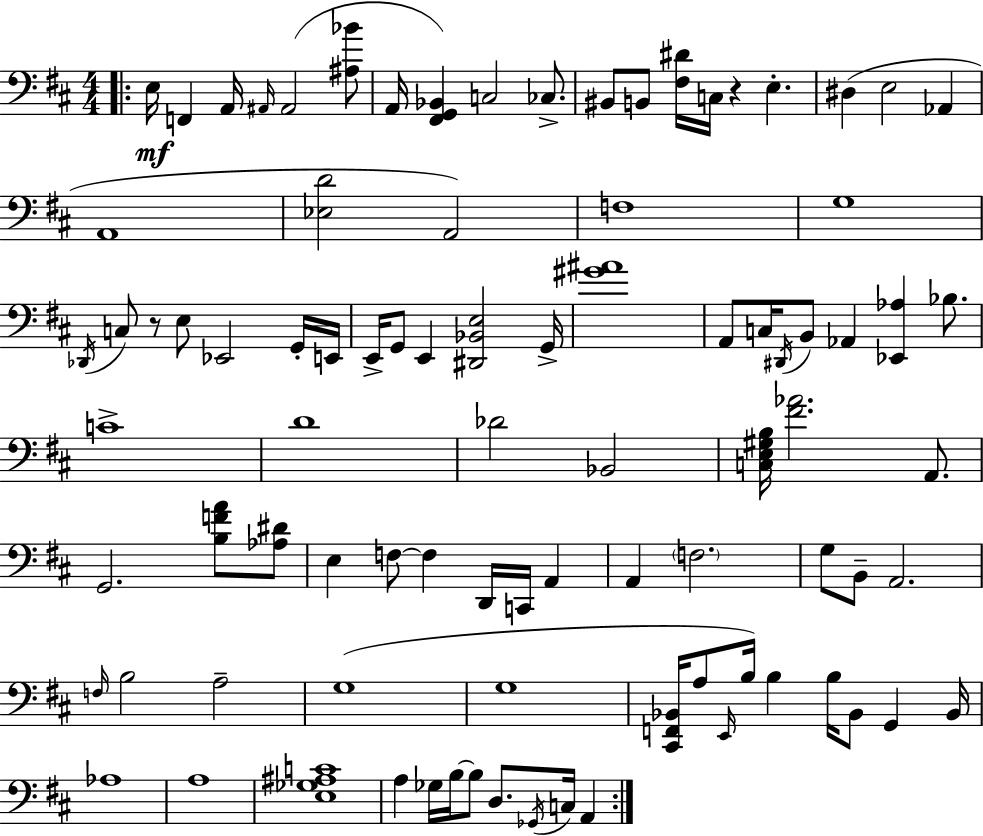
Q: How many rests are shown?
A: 2